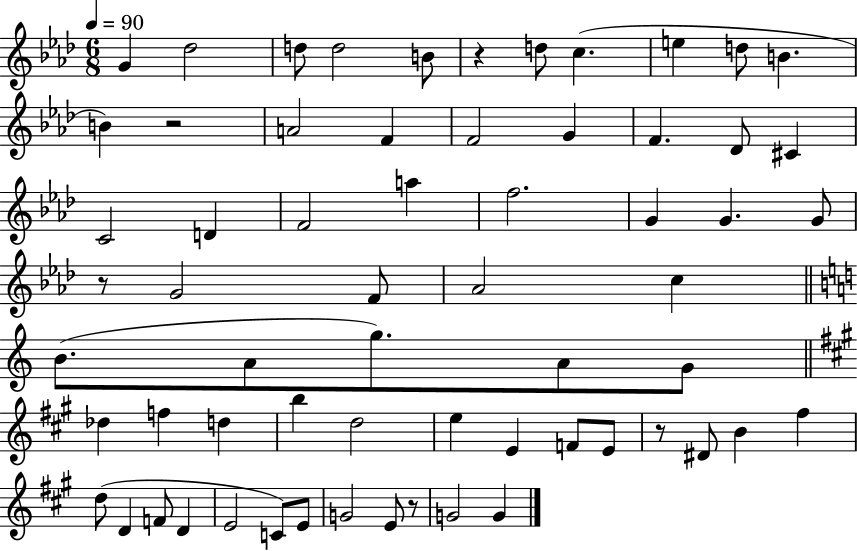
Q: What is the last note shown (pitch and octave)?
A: G4